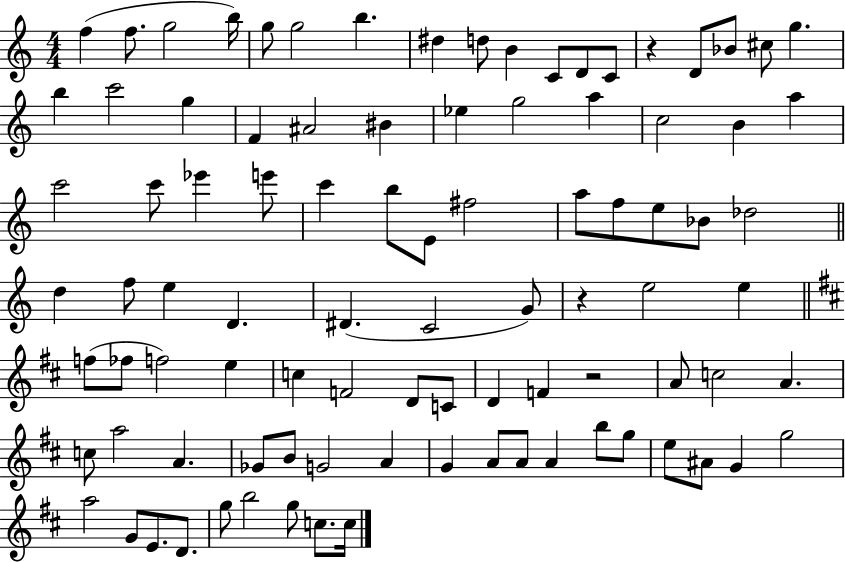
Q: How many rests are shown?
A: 3